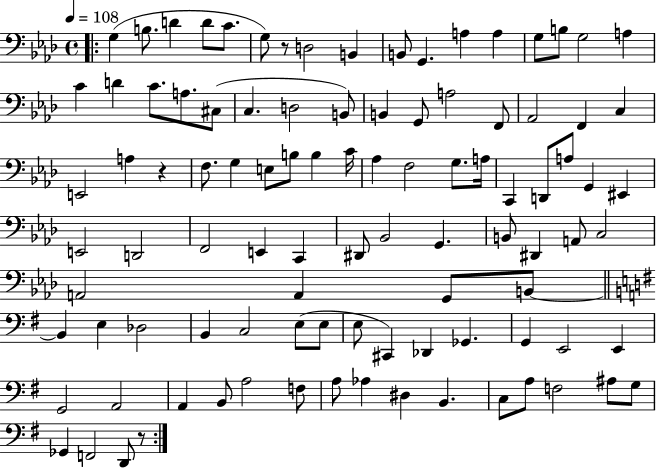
X:1
T:
M:C
L:1/8
Q:1/4=108
K:Ab clef=bass
|: (G,2 =B,3/2 =D2 =D C3/2 | G,) z =D,4 =B,,2 | =B,, G,,3 =A,2 =A,2 | G, =B, G,4 =A,2 |
C2 =D2 C3/2 =A,3/2 (^C, | C,3 =D,4 =B,,) | =B,,2 G,, =A,4 F,, | A,,4 F,,2 C,2 |
=E,,4 =A,2 z2 | F,3/2 G,2 =E, =B, =B,2 C/2 | A,2 F,4 G,3/2 =A,/2 | C,,2 =D,, =A, G,,2 ^E,,2 |
=E,,4 =D,,4 | F,,4 =E,,2 C,,2 | ^D,, B,,4 G,,3 | =B,, ^D,,2 =A,, C,4 |
=A,,4 =A,,2 G,, =B,,- ||
K:Em clef=bass
B,,2 E,2 _D,4 | B,,2 C,4 (E, E, | E, ^C,,2) _D,,2 _G,,3 | G,,2 E,,4 E,,2 |
G,,4 A,,4 | A,,2 B,, A,4 =F, | A, _A,2 ^D,2 B,,3 | C, A, =F,4 ^A, G, |
_G,,2 =F,,4 D,, z :|